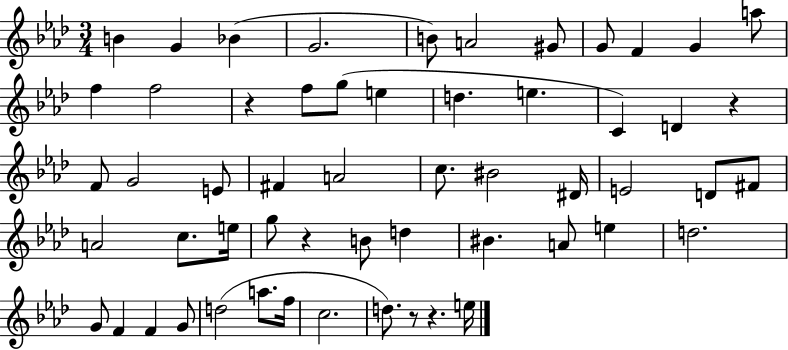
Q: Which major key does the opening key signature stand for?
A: Ab major